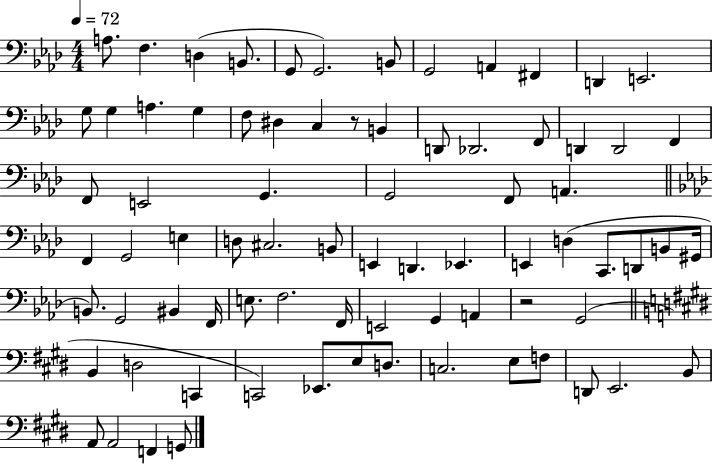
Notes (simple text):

A3/e. F3/q. D3/q B2/e. G2/e G2/h. B2/e G2/h A2/q F#2/q D2/q E2/h. G3/e G3/q A3/q. G3/q F3/e D#3/q C3/q R/e B2/q D2/e Db2/h. F2/e D2/q D2/h F2/q F2/e E2/h G2/q. G2/h F2/e A2/q. F2/q G2/h E3/q D3/e C#3/h. B2/e E2/q D2/q. Eb2/q. E2/q D3/q C2/e. D2/e B2/e G#2/s B2/e. G2/h B#2/q F2/s E3/e. F3/h. F2/s E2/h G2/q A2/q R/h G2/h B2/q D3/h C2/q C2/h Eb2/e. E3/e D3/e. C3/h. E3/e F3/e D2/e E2/h. B2/e A2/e A2/h F2/q G2/e